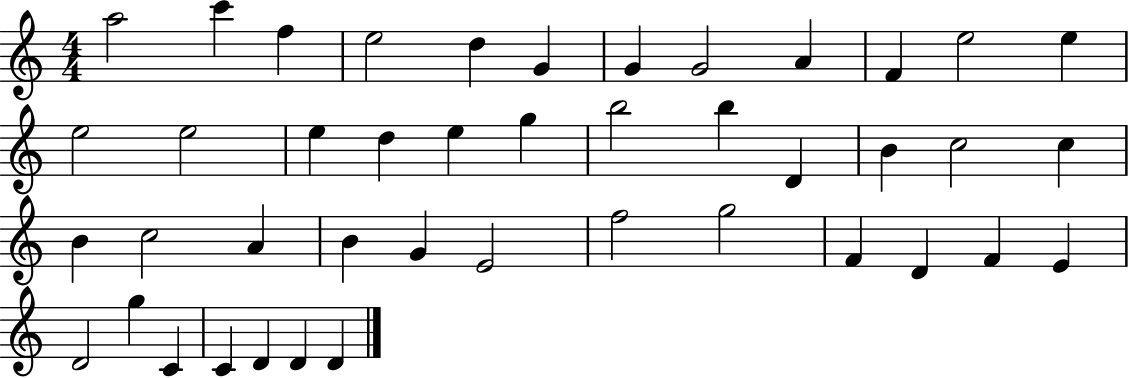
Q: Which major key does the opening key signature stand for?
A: C major